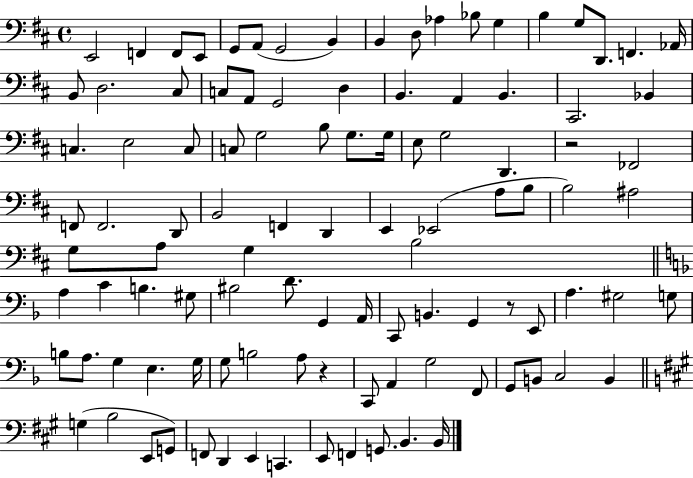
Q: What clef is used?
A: bass